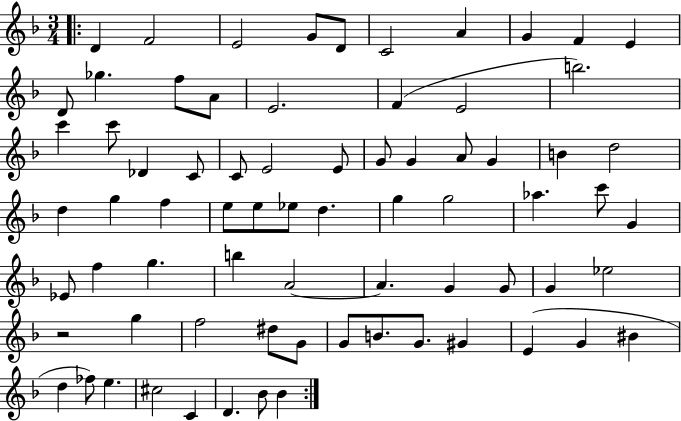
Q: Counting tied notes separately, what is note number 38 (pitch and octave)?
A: D5